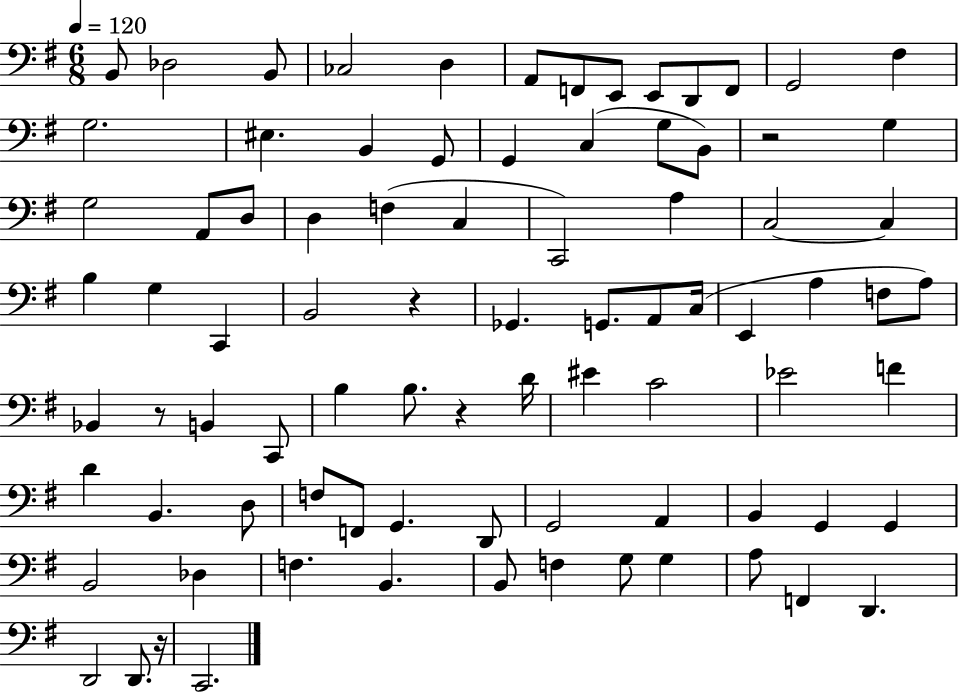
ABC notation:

X:1
T:
M:6/8
L:1/8
Q:1/4=120
K:G clef=bass
B,, _D,4 B,, | _C,4 D,2 | A,, =F,, E,, E,, D,, =F,, | G,,4 F,2 |
G,6 | ^E,3 B,,2 G,, | G,,2 (C,2 G, B,,) | z4 G,2 |
G,4 A,, D, | D,2 (=F,2 C,2 | C,,4) A,2 | C,4- C,2 |
B,2 G,2 C,,2 | B,,4 z2 | _G,,3 =G,,3/2 A,, (C,/2 | E,,2 A,2 =F, A,) |
_B,,2 z =B,,2 C,, | B,2 B,3/2 z2 D/2 | ^E2 C4 | _E4 =F2 |
D2 B,,3 D, | =F, =F,, G,,3 D,, | G,,4 A,,2 | B,,2 G,,2 G,,2 |
B,,4 _D,2 | =F,3 B,,3 | B,, =F,2 G, G,2 | A, =F,,2 D,,3 |
D,,4 D,,3/2 z/2 | C,,6 |]